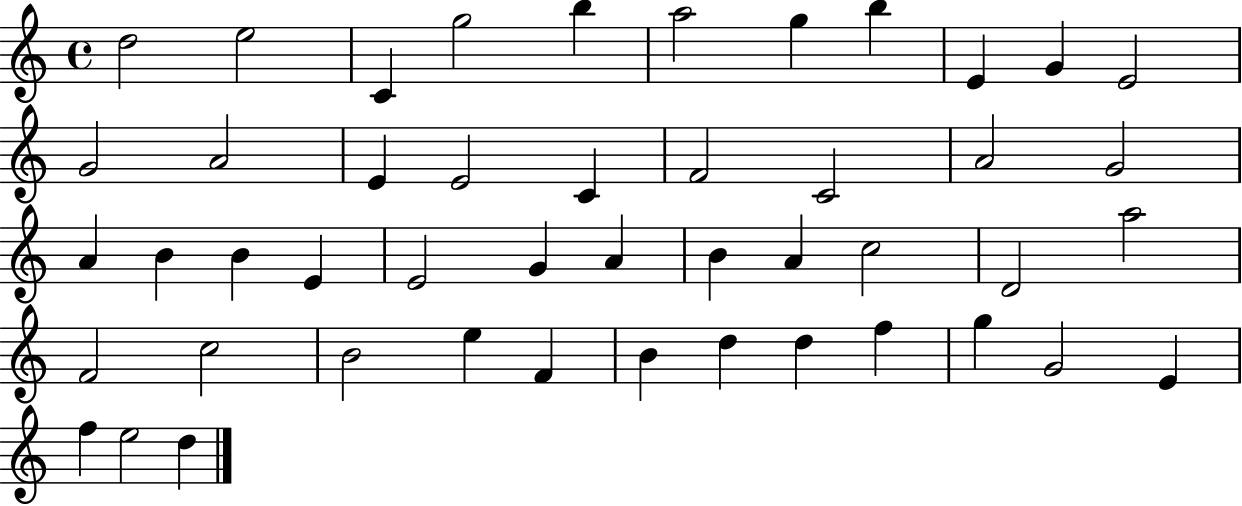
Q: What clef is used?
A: treble